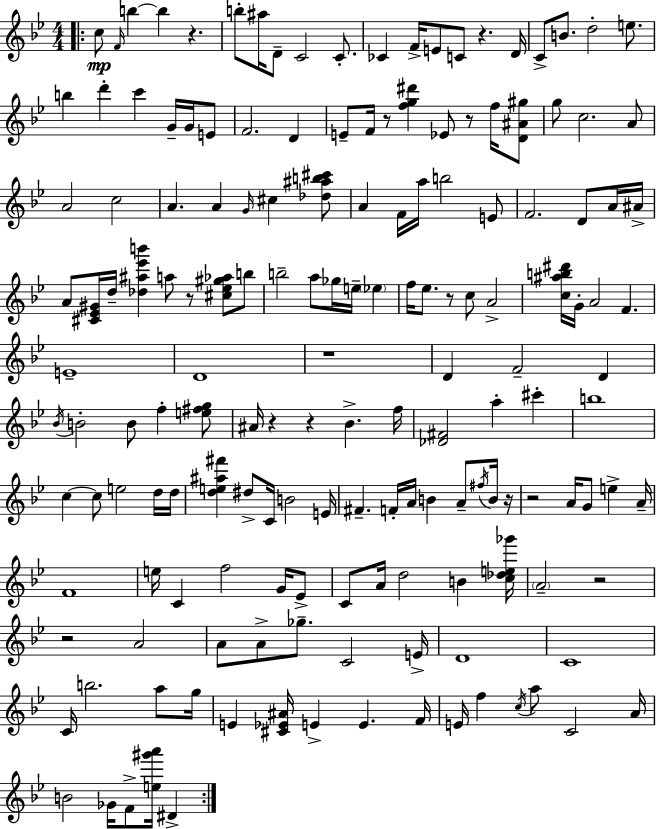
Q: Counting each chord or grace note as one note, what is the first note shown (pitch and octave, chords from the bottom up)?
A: C5